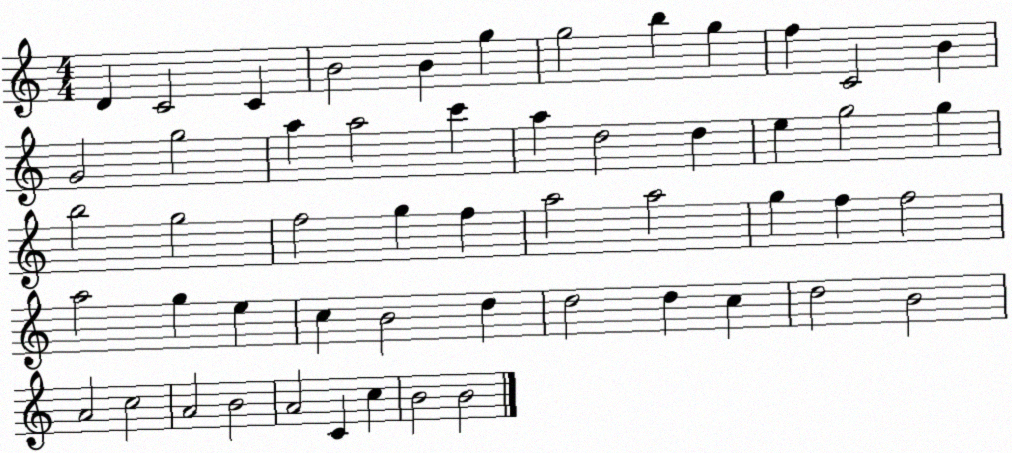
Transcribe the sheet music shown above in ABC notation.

X:1
T:
M:4/4
L:1/8
K:C
D2 C4 C2 | B4 B2 g2 | g4 b2 g2 | f2 C4 B2 |
G4 g4 | a2 a4 c'2 | a2 d4 d2 | e2 g4 g2 |
b4 g4 | f4 g2 f2 | a4 a4 | g2 f2 f4 |
a4 g2 e2 | c2 B4 d2 | d4 d2 c2 | d4 B4 |
A4 c4 | A4 B4 | A4 C2 c2 | B4 B4 |]